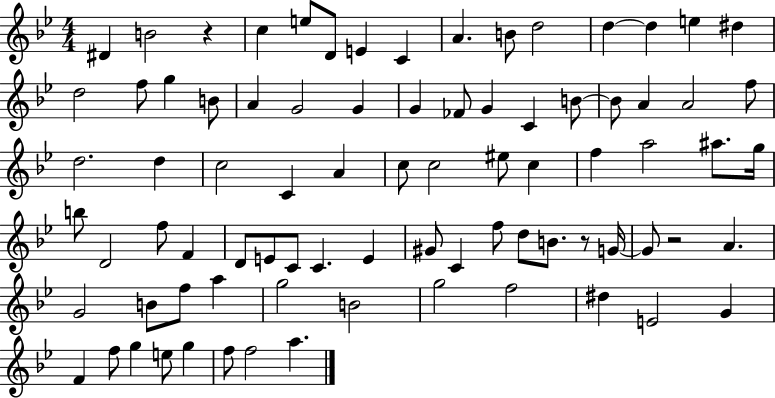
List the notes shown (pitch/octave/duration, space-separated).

D#4/q B4/h R/q C5/q E5/e D4/e E4/q C4/q A4/q. B4/e D5/h D5/q D5/q E5/q D#5/q D5/h F5/e G5/q B4/e A4/q G4/h G4/q G4/q Fb4/e G4/q C4/q B4/e B4/e A4/q A4/h F5/e D5/h. D5/q C5/h C4/q A4/q C5/e C5/h E#5/e C5/q F5/q A5/h A#5/e. G5/s B5/e D4/h F5/e F4/q D4/e E4/e C4/e C4/q. E4/q G#4/e C4/q F5/e D5/e B4/e. R/e G4/s G4/e R/h A4/q. G4/h B4/e F5/e A5/q G5/h B4/h G5/h F5/h D#5/q E4/h G4/q F4/q F5/e G5/q E5/e G5/q F5/e F5/h A5/q.